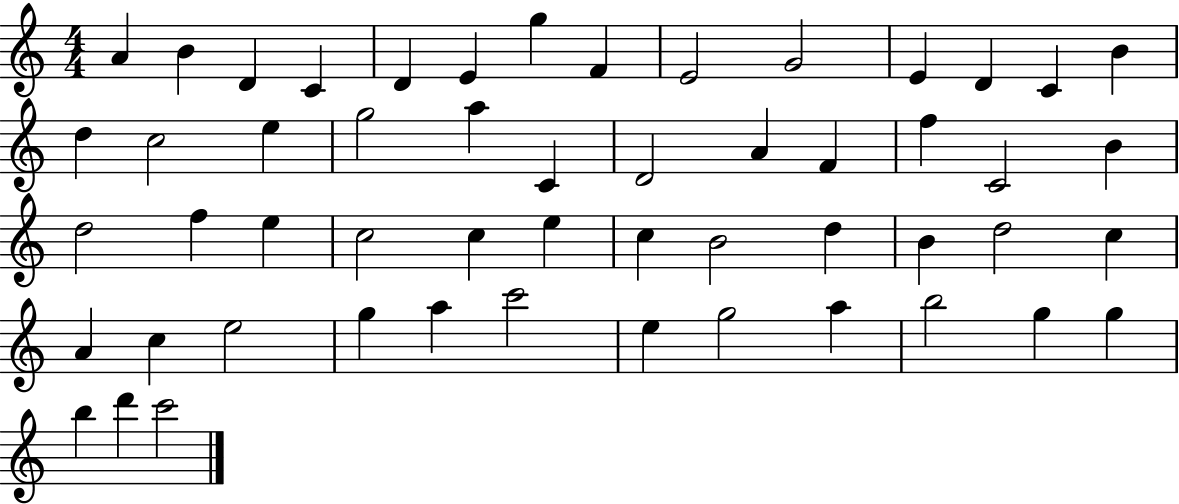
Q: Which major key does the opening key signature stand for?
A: C major